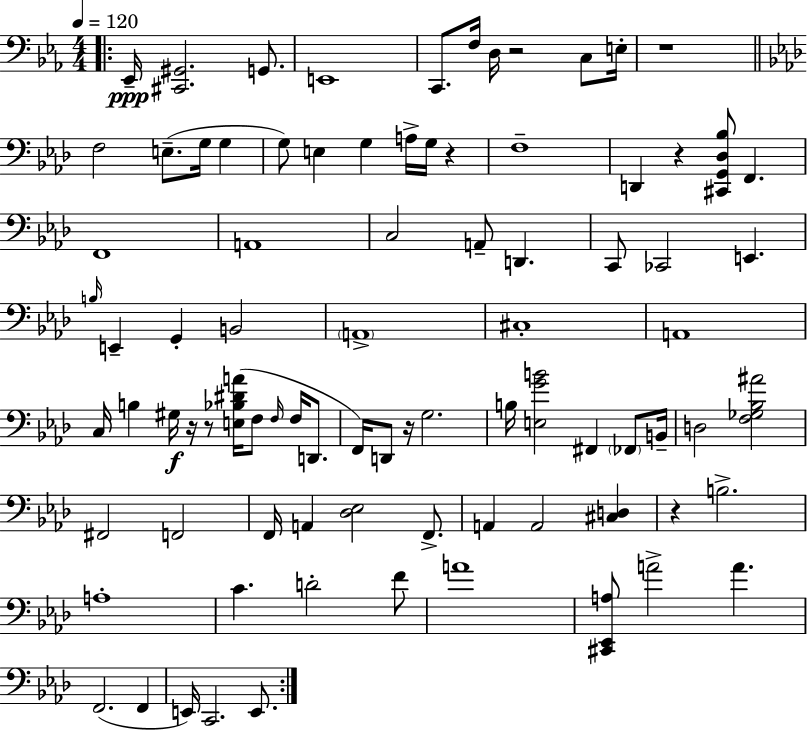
Eb2/s [C#2,G#2]/h. G2/e. E2/w C2/e. F3/s D3/s R/h C3/e E3/s R/w F3/h E3/e. G3/s G3/q G3/e E3/q G3/q A3/s G3/s R/q F3/w D2/q R/q [C#2,G2,Db3,Bb3]/e F2/q. F2/w A2/w C3/h A2/e D2/q. C2/e Cb2/h E2/q. {B3/s} E2/q G2/q B2/h A2/w C#3/w A2/w C3/s B3/q G#3/s R/s R/e [E3,Bb3,D#4,A4]/s F3/e {F3/s} F3/s D2/e. F2/s D2/e R/s G3/h. B3/s [E3,G4,B4]/h F#2/q Fb2/e B2/s D3/h [F3,Gb3,Bb3,A#4]/h F#2/h F2/h F2/s A2/q [Db3,Eb3]/h F2/e. A2/q A2/h [C#3,D3]/q R/q B3/h. A3/w C4/q. D4/h F4/e A4/w [C#2,Eb2,A3]/e A4/h A4/q. F2/h. F2/q E2/s C2/h. E2/e.